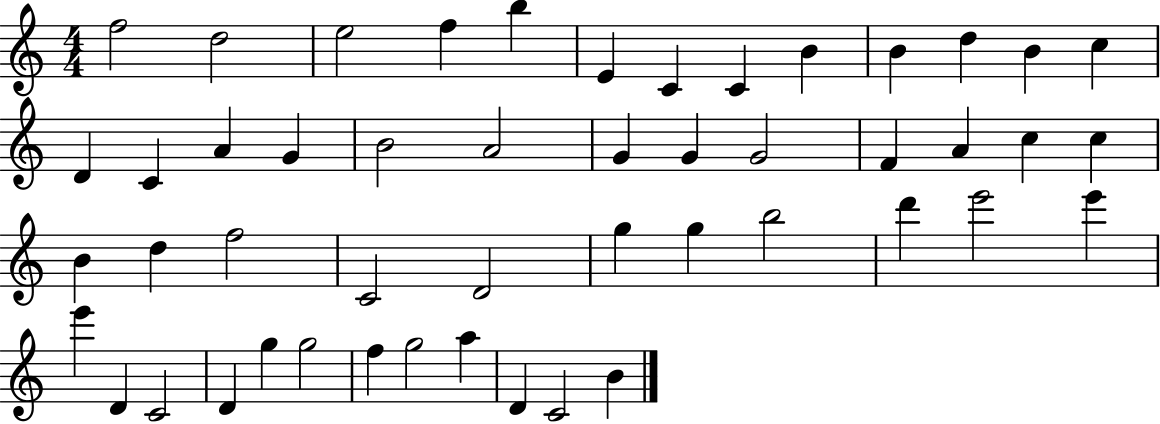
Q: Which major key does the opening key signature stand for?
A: C major